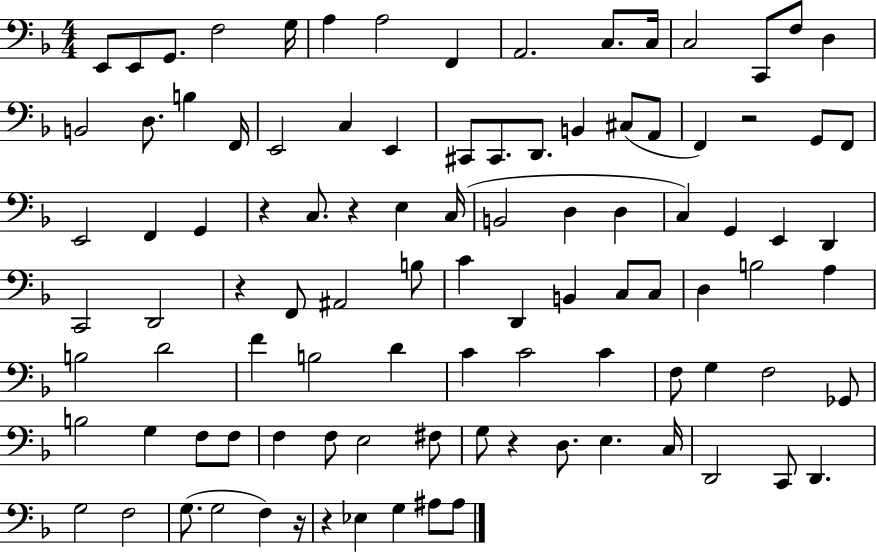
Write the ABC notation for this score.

X:1
T:
M:4/4
L:1/8
K:F clef=bass
E,, E,, G,,3/2 F,4 G,/2 | A,2 A,4 F,,2 | A,,6 C,3/2 C,/2 | C,4 C,, F, D,2 |
=B,,4 D,3/2 =B,2 F,,/2 | E,,4 C,2 E,,2 | ^C,, ^C,,3/2 D,,3/2 =B,,2 (^C, A,, | F,,2) z4 G,, F,, |
E,,4 F,,2 G,,2 | z2 C,3/2 z2 E,2 (C,/2 | =B,,4 D,2 D,2 | C,2) G,,2 E,,2 D,,2 |
C,,4 D,,4 | z2 F,, ^A,,4 =B, | C2 D,,2 =B,,2 C, C, | D,2 =B,4 A,2 |
=B,4 D4 | F2 =B,4 D2 | C2 C4 C2 | F, G,2 F,4 _G,, |
=B,4 G,2 F, F, | F,2 F, E,4 ^F, | G, z2 D,3/2 E,3 C,/2 | D,,4 C,, D,,3 |
G,4 F,4 | (G,3/2 G,4 F,2) z/2 | z2 _E,2 G,2 ^A, ^A, |]